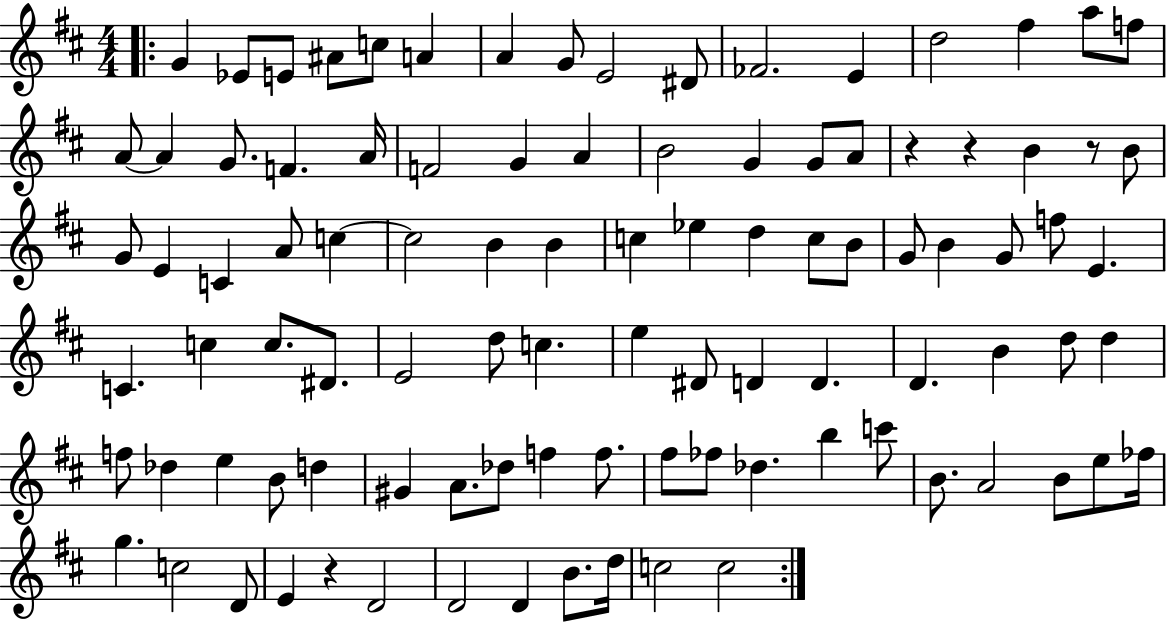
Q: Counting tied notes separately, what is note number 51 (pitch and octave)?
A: C5